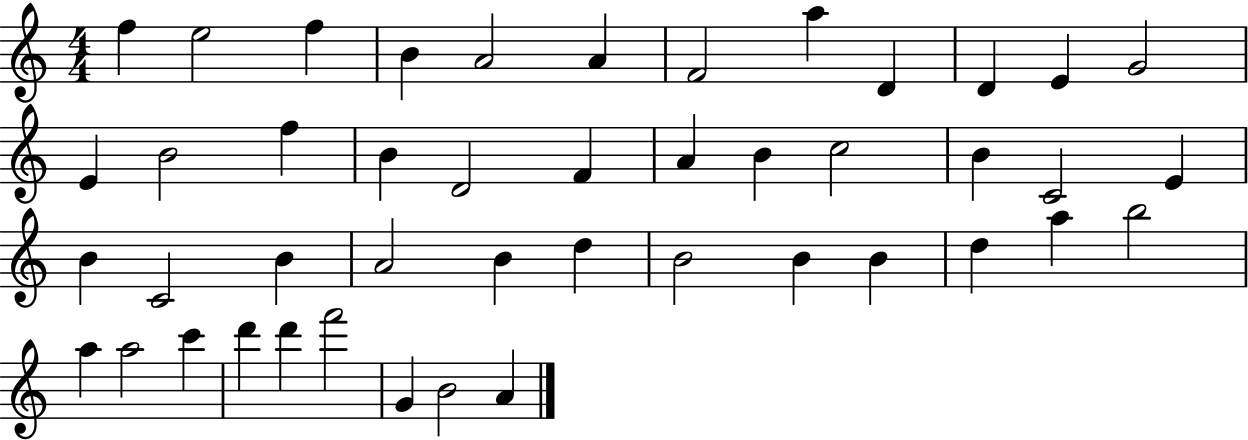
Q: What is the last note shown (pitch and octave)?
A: A4